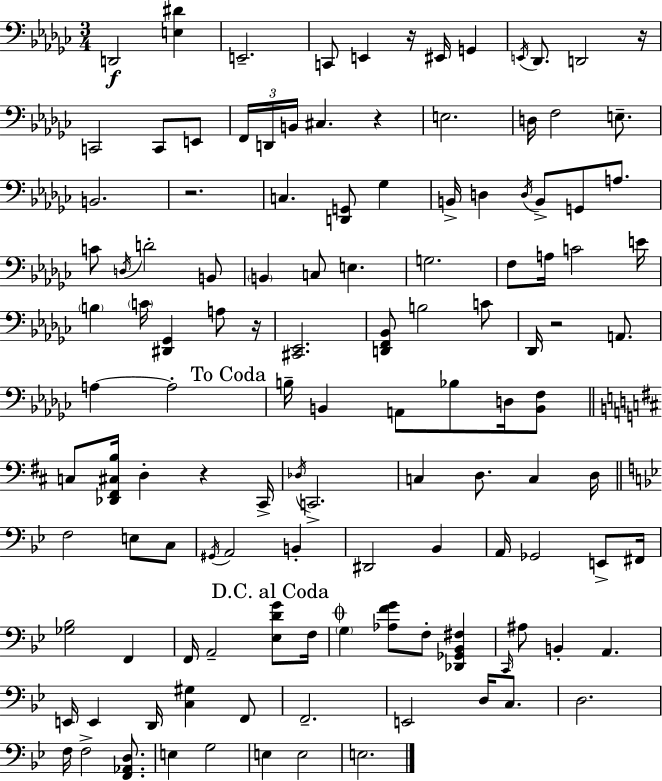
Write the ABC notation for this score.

X:1
T:
M:3/4
L:1/8
K:Ebm clef=bass
!f!=D,,4 [=E,^D]2 | !tenuto!=E,,6 | =C,, =E,,2 z/2 ^E,,/2 =G,,2 | {/=E,,/2} D,,3/2 =D,,4 z/2 |
=C,,4 =C,, =E,, | (3F,,/2 =D,,/2 =B,,/2 ^C,3 z2 | =E,6 | =D,/2 F,4 !tenuto!=E,3/2 |
=B,,6 | z6 | =C,3 [=D,,=G,,] _G,2 | !accent!=B,,/2 =D,2 {/=D,/2} !accent!=B,, =G,, =A,3/2 |
=C {/=D,/2} .=D4 =B,, | =B,,2 =C, =E,3 | =G,6 | F, =A,/2 =C4 =E/2 |
=B,2 =C/2 [^D,,G,,]2 =A, z/2 | [^C,,E,,]6 | [=D,,F,,B,,] =B,4 =C | D,,/2 z4 =A,,3/2 |
=A,2- .=A,4 "^To Coda"| !tenuto!=B,/2 =B,,2 =A,, _B, =D,/2 [=B,,F,] ||
K:D clef=bass
=C, [_D,,F,,^C,B,]/2 .=D,2 z2 !accent!^C,,/2 | {/_D,/2} !accent!=C,,6 | =C,2 D,3/2 =C,2 D,/2 ||
K:Gm clef=bass
F,4 =E, C, | {/^G,,/2} A,,4 .=B,,2 | ^D,,4 B,,2 | A,,/2 _G,,4 !accent!=E,, ^F,,/2 |
[_G,B,]4 F,,2 | F,,/2 !tenuto!A,,4 [E,DG] F,/2 "^D.C. al Coda"| !coda!G,2 [_A,FG] .F, [_D,,_G,,B,,^F,]2 | {C,,/2} ^A, .=B,,2 =A,,3 |
=E,,/2 =E,,2 D,,/2 [C,^G,]2 F,, | !tenuto!F,,6 | =E,,4 D,/2 C,3/2 | D,6 |
F,/2 !accent!F,4 [F,,_A,,D,]3/2 | =E,2 G,4 | =E,2 =E,4 | =E,6 |]